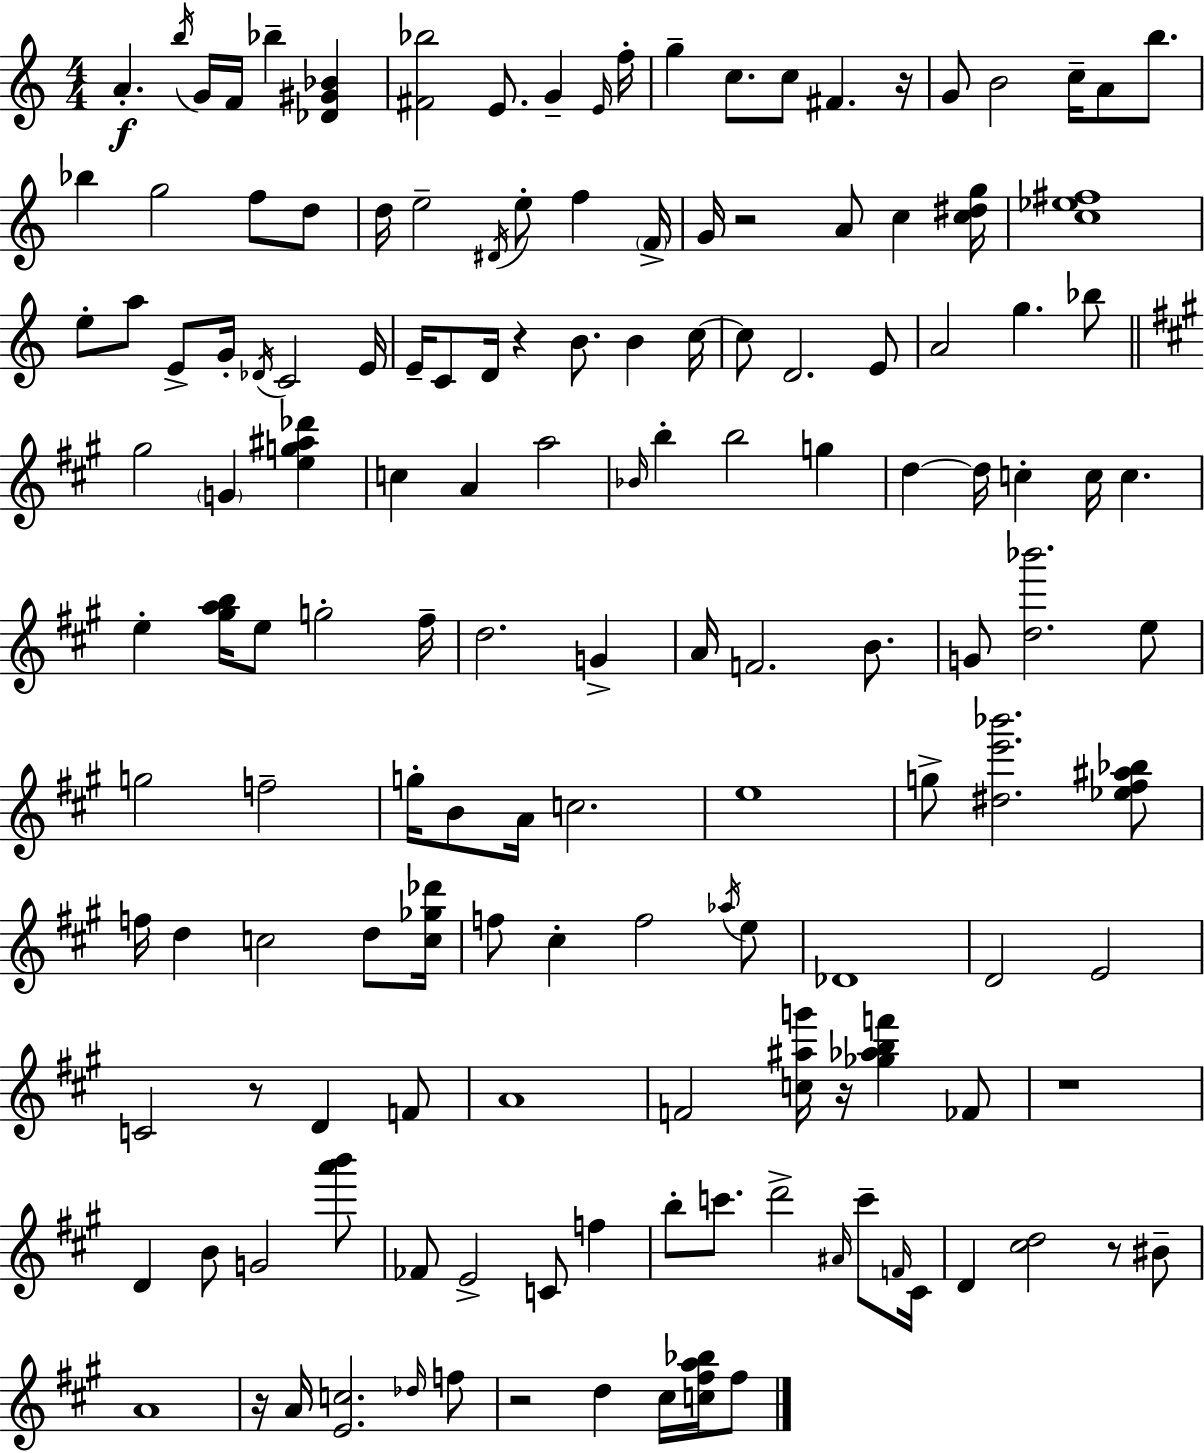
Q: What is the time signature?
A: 4/4